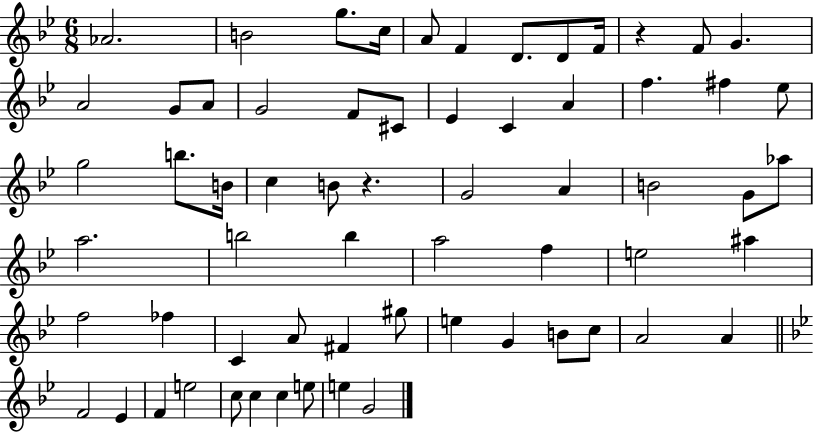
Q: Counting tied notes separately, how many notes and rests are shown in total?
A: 64